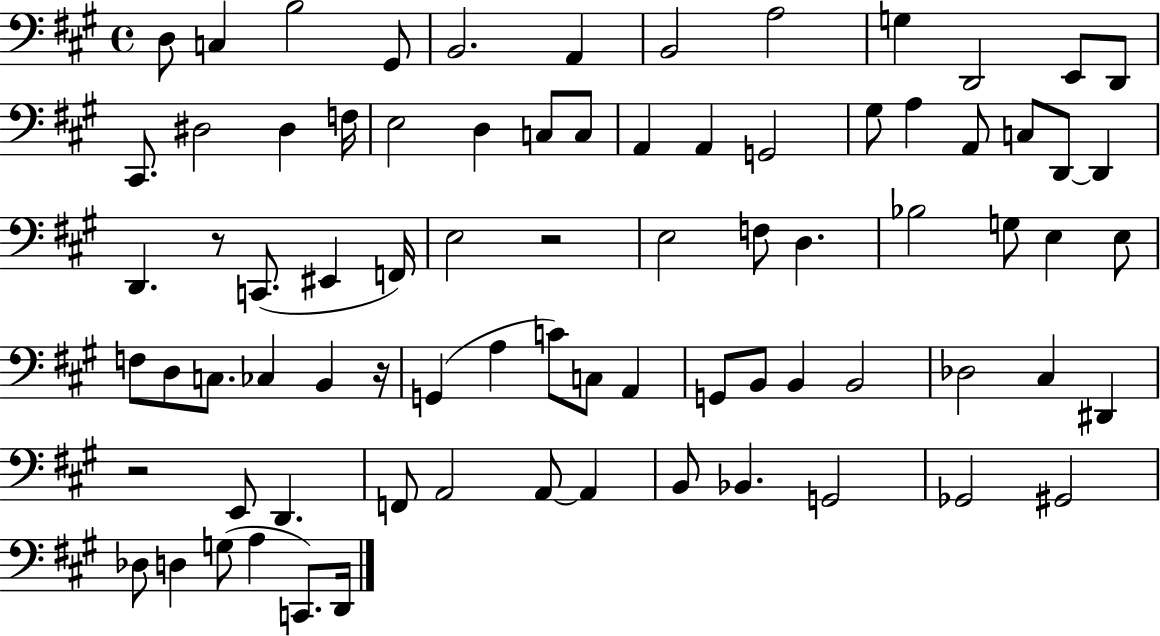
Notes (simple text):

D3/e C3/q B3/h G#2/e B2/h. A2/q B2/h A3/h G3/q D2/h E2/e D2/e C#2/e. D#3/h D#3/q F3/s E3/h D3/q C3/e C3/e A2/q A2/q G2/h G#3/e A3/q A2/e C3/e D2/e D2/q D2/q. R/e C2/e. E#2/q F2/s E3/h R/h E3/h F3/e D3/q. Bb3/h G3/e E3/q E3/e F3/e D3/e C3/e. Cb3/q B2/q R/s G2/q A3/q C4/e C3/e A2/q G2/e B2/e B2/q B2/h Db3/h C#3/q D#2/q R/h E2/e D2/q. F2/e A2/h A2/e A2/q B2/e Bb2/q. G2/h Gb2/h G#2/h Db3/e D3/q G3/e A3/q C2/e. D2/s